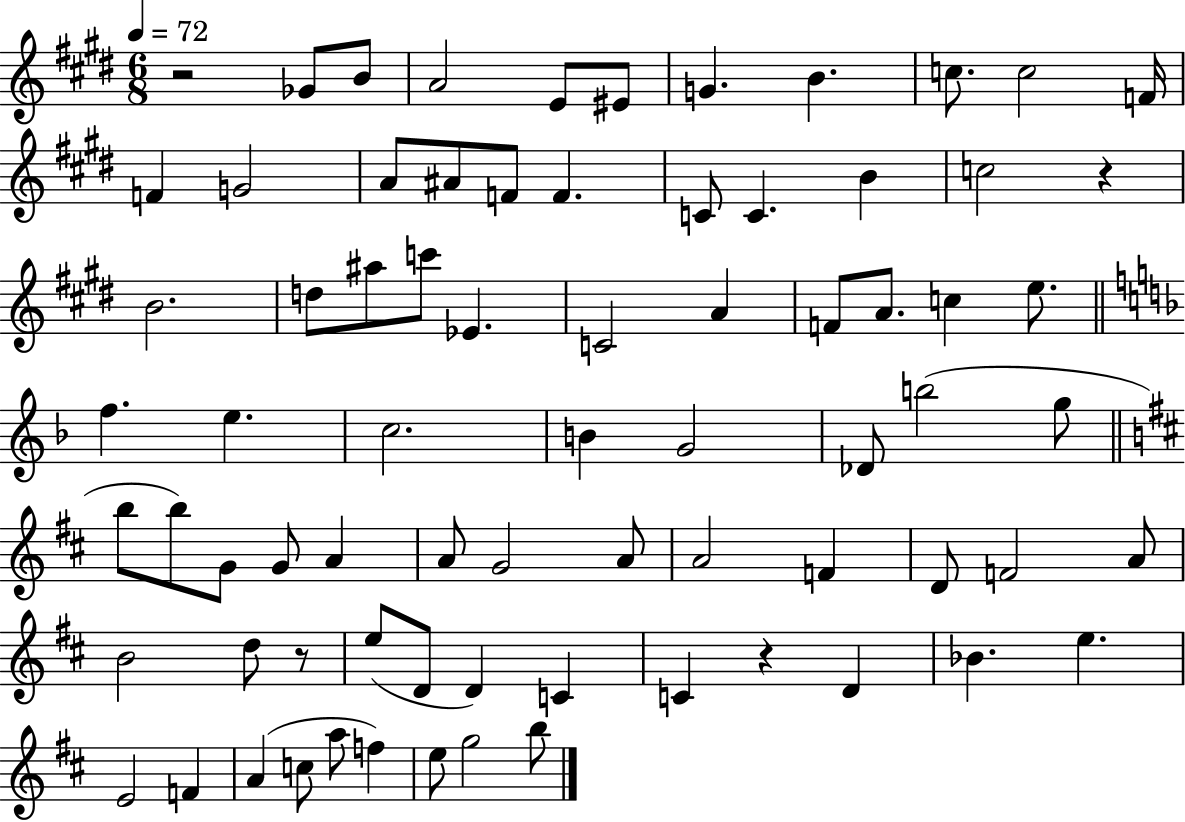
R/h Gb4/e B4/e A4/h E4/e E#4/e G4/q. B4/q. C5/e. C5/h F4/s F4/q G4/h A4/e A#4/e F4/e F4/q. C4/e C4/q. B4/q C5/h R/q B4/h. D5/e A#5/e C6/e Eb4/q. C4/h A4/q F4/e A4/e. C5/q E5/e. F5/q. E5/q. C5/h. B4/q G4/h Db4/e B5/h G5/e B5/e B5/e G4/e G4/e A4/q A4/e G4/h A4/e A4/h F4/q D4/e F4/h A4/e B4/h D5/e R/e E5/e D4/e D4/q C4/q C4/q R/q D4/q Bb4/q. E5/q. E4/h F4/q A4/q C5/e A5/e F5/q E5/e G5/h B5/e